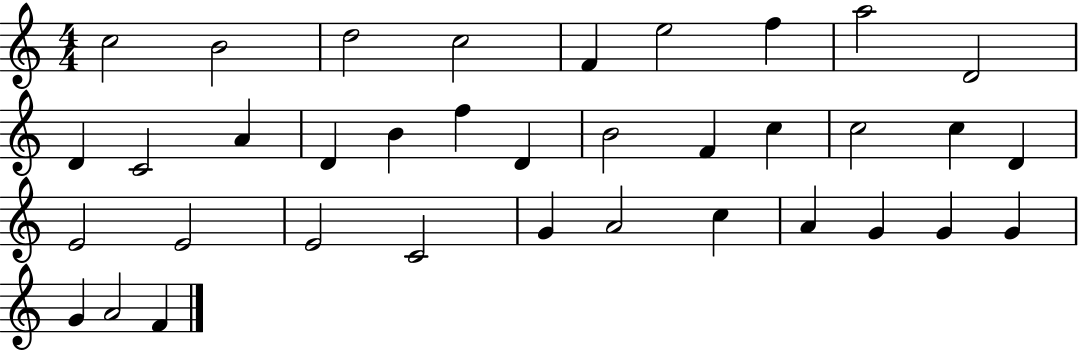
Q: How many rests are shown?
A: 0